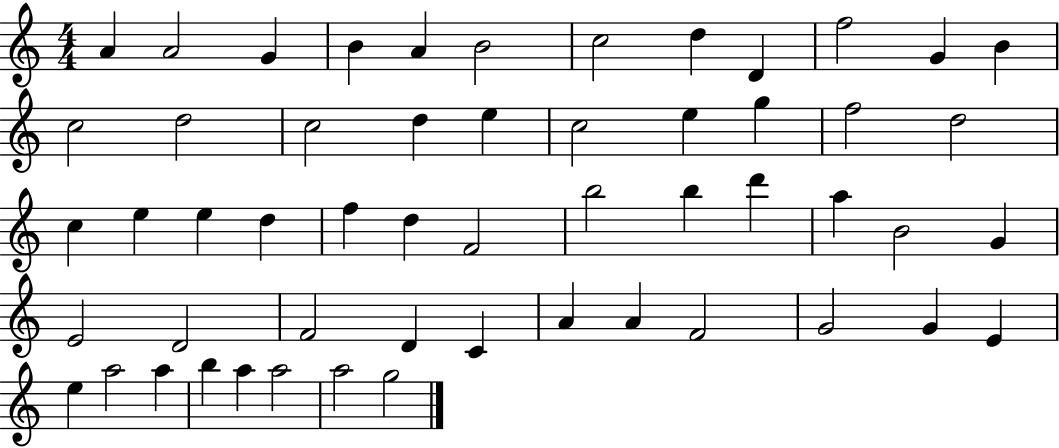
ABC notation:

X:1
T:
M:4/4
L:1/8
K:C
A2 A4 G2 | B2 A2 B4 | c4 d2 D2 | f4 G2 B2 |
c4 d4 | c4 d2 e2 | c4 e2 g2 | f4 d4 |
c2 e2 e2 d2 | f2 d2 F4 | b4 b2 d'2 | a2 B4 G2 |
E4 D4 | F4 D2 C2 | A2 A2 F4 | G4 G2 E2 |
e2 a4 a2 | b2 a2 a4 | a4 g4 |]